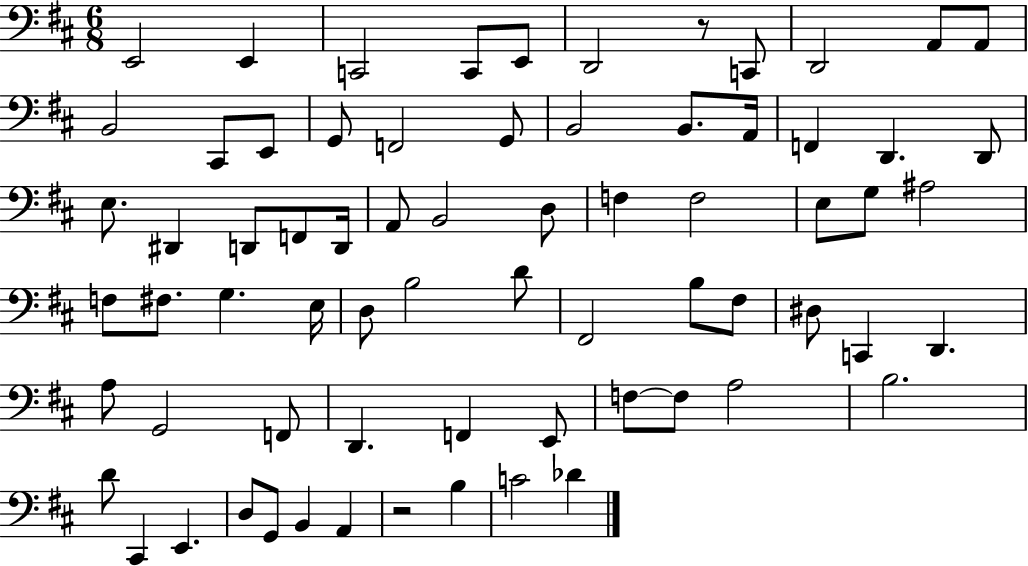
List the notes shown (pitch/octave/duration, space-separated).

E2/h E2/q C2/h C2/e E2/e D2/h R/e C2/e D2/h A2/e A2/e B2/h C#2/e E2/e G2/e F2/h G2/e B2/h B2/e. A2/s F2/q D2/q. D2/e E3/e. D#2/q D2/e F2/e D2/s A2/e B2/h D3/e F3/q F3/h E3/e G3/e A#3/h F3/e F#3/e. G3/q. E3/s D3/e B3/h D4/e F#2/h B3/e F#3/e D#3/e C2/q D2/q. A3/e G2/h F2/e D2/q. F2/q E2/e F3/e F3/e A3/h B3/h. D4/e C#2/q E2/q. D3/e G2/e B2/q A2/q R/h B3/q C4/h Db4/q